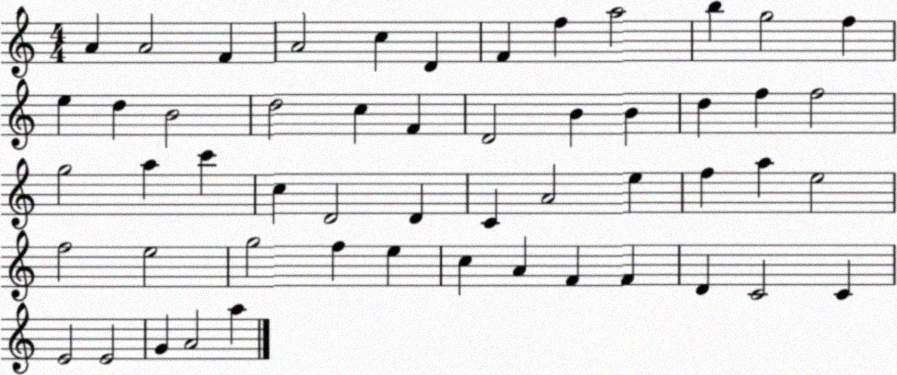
X:1
T:
M:4/4
L:1/8
K:C
A2 A4 F2 | A4 c2 D2 | F2 f2 a4 | b2 g4 f2 |
e2 d2 B4 | d4 c2 F2 | D4 B2 B2 | d2 f2 f4 |
g4 a2 c'2 | c2 D4 D2 | C2 A4 e2 | f2 a2 e4 |
f4 e4 | g4 f2 e2 | c2 A2 F2 F2 | D2 C4 C2 |
E4 E4 | G2 A4 a2 |]